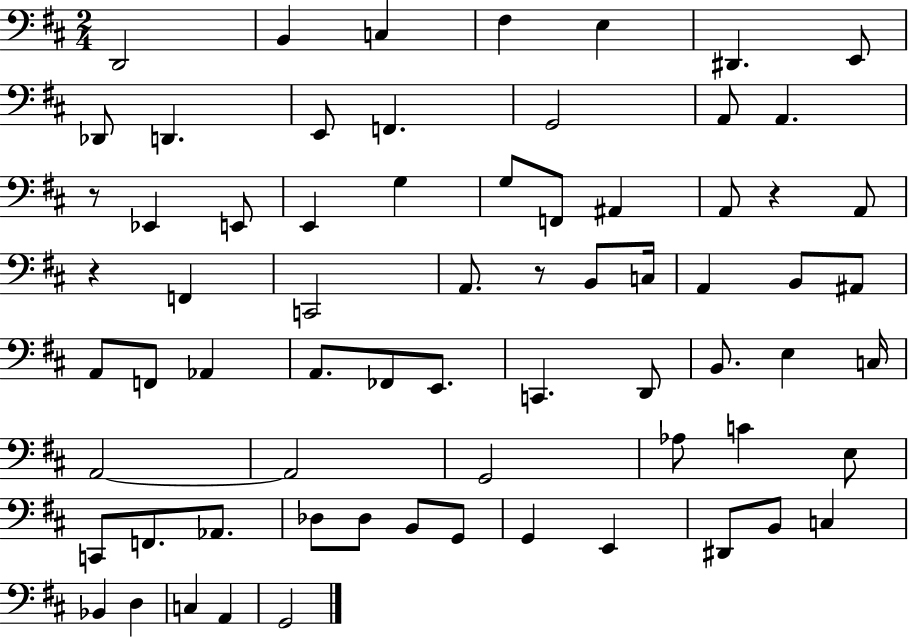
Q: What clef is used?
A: bass